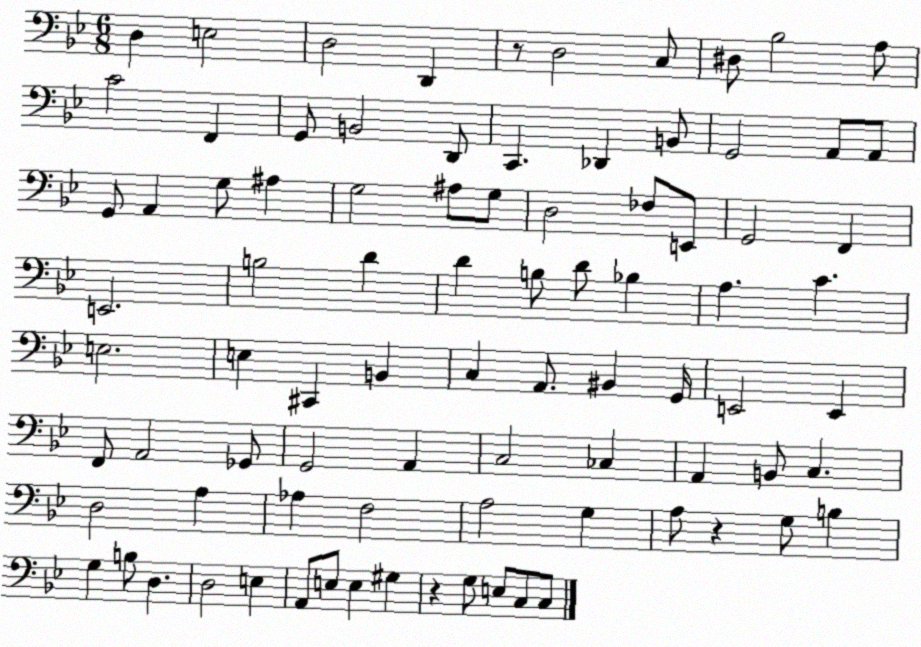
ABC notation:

X:1
T:
M:6/8
L:1/8
K:Bb clef=bass
D,2 =E,4 | D,4 D,,2 | z D,4 C, | ^D, B,4 A, |
C4 F,,2 | G,, =B,,4 D,, | C,,3 _D,,2 =B,, | G,,4 A,, A,, |
G,, A,,2 G, ^A,2 | G,4 ^A, G, | D,4 _F, =E,, | G,,4 F,,2 |
=E,,6 | =B,4 D2 | D2 =B, D _B,2 | A,3 C3 |
=E,6 | =E,2 ^C,,2 =B,,2 | C,2 A,,3/2 ^B,,2 G,,/2 | =E,,4 =E,,2 |
F,, A,,4 _G,, | G,,4 A,,2 | C,4 _C,2 | A,,2 =B,, C,3 |
D,4 A,2 | _A,2 F,4 | A,4 G,2 | A, z2 G, =B,2 |
G,2 =B, D,3 | D,4 =E,2 | A,, =E, =E,2 ^G,2 | z2 G, =E, C, C, |]